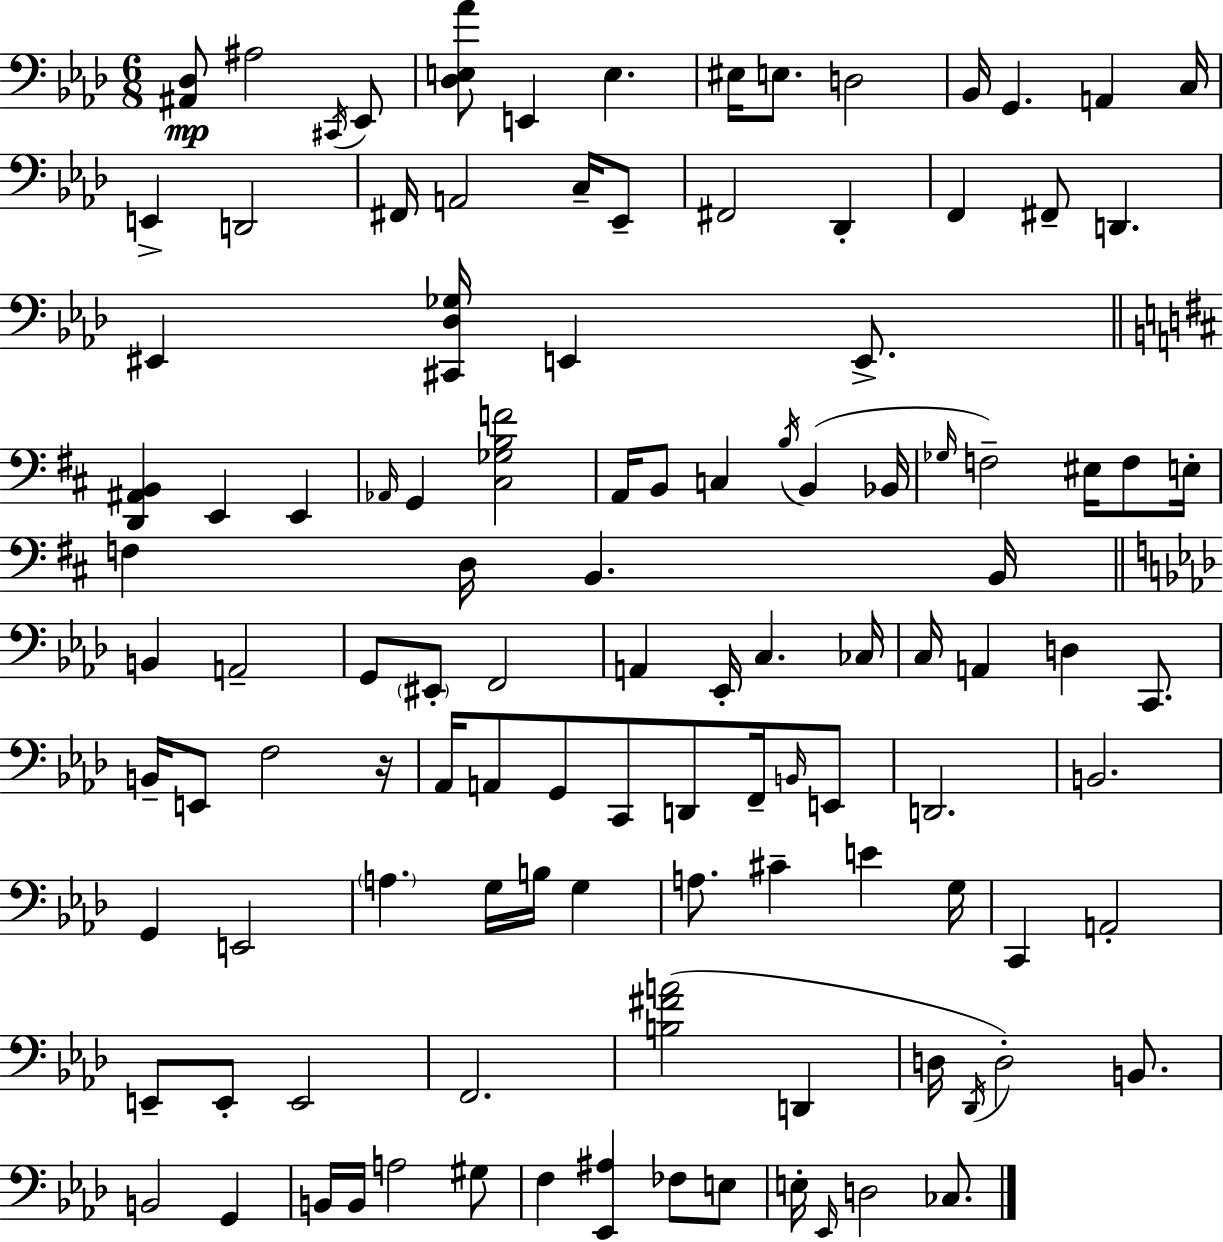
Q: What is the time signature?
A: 6/8